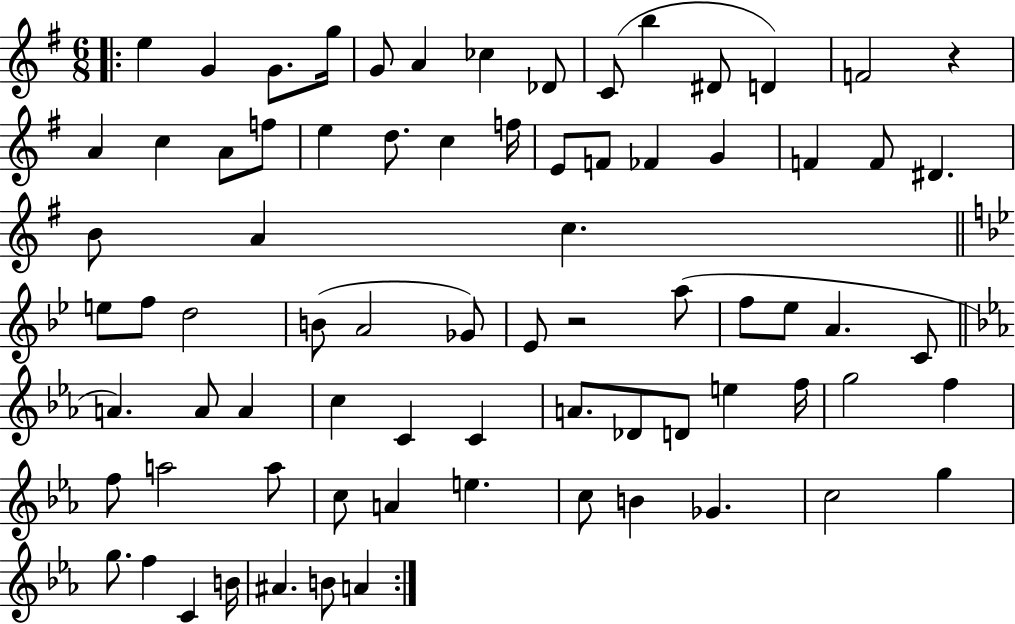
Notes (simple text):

E5/q G4/q G4/e. G5/s G4/e A4/q Cb5/q Db4/e C4/e B5/q D#4/e D4/q F4/h R/q A4/q C5/q A4/e F5/e E5/q D5/e. C5/q F5/s E4/e F4/e Fb4/q G4/q F4/q F4/e D#4/q. B4/e A4/q C5/q. E5/e F5/e D5/h B4/e A4/h Gb4/e Eb4/e R/h A5/e F5/e Eb5/e A4/q. C4/e A4/q. A4/e A4/q C5/q C4/q C4/q A4/e. Db4/e D4/e E5/q F5/s G5/h F5/q F5/e A5/h A5/e C5/e A4/q E5/q. C5/e B4/q Gb4/q. C5/h G5/q G5/e. F5/q C4/q B4/s A#4/q. B4/e A4/q